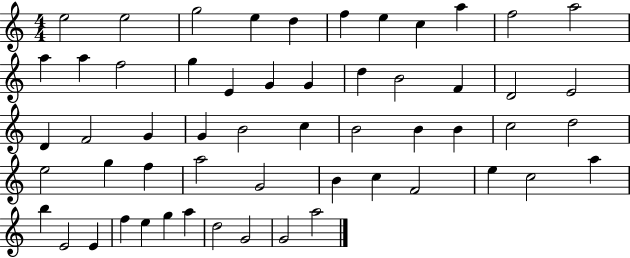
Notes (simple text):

E5/h E5/h G5/h E5/q D5/q F5/q E5/q C5/q A5/q F5/h A5/h A5/q A5/q F5/h G5/q E4/q G4/q G4/q D5/q B4/h F4/q D4/h E4/h D4/q F4/h G4/q G4/q B4/h C5/q B4/h B4/q B4/q C5/h D5/h E5/h G5/q F5/q A5/h G4/h B4/q C5/q F4/h E5/q C5/h A5/q B5/q E4/h E4/q F5/q E5/q G5/q A5/q D5/h G4/h G4/h A5/h